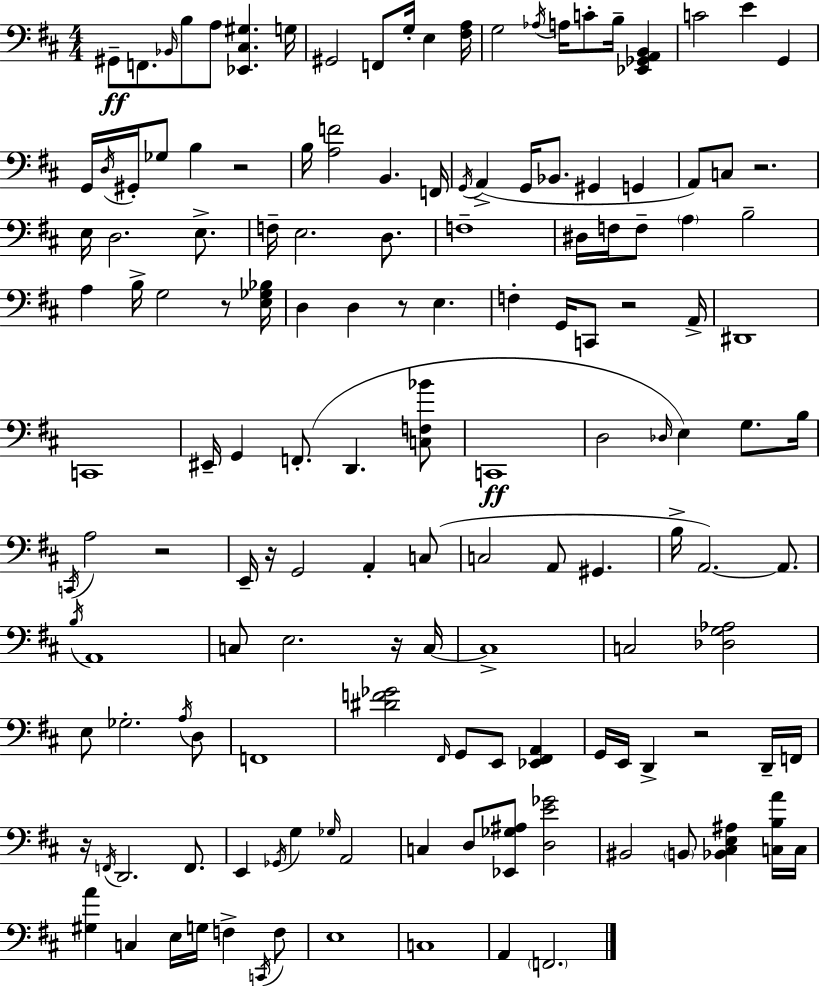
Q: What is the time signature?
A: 4/4